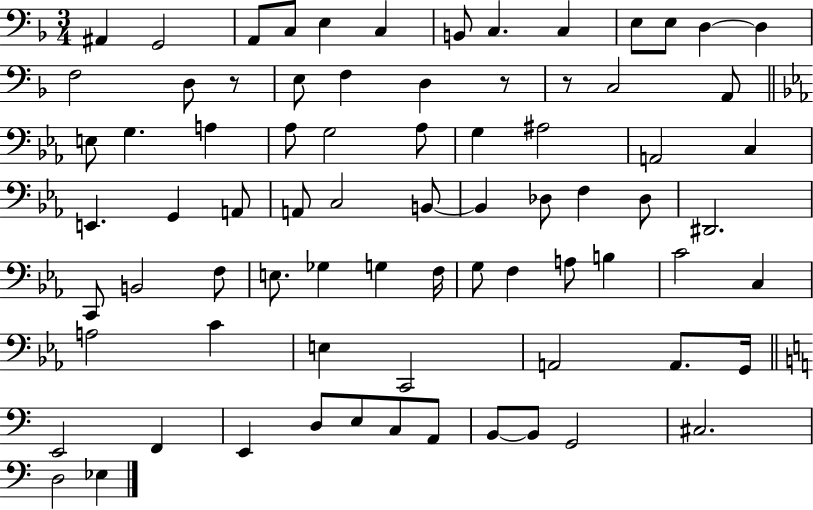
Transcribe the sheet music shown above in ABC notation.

X:1
T:
M:3/4
L:1/8
K:F clef=bass
^A,,2 G,,4 | A,, C, E,2 C,2 | =B,, C,3 C,2 | E, E, D,2- D,2 |
F,4 D, z | E, F,2 D,2 z | z C,4 A,, ||
K:Eb clef=bass
=E, G,3 =A,2 | A, G,4 A, | G,2 ^A,4 | =A,,4 C,2 |
=E,,3 G,,2 =A,, | =A,, C,4 =B,,- | =B,,2 _D, F,2 _D, | ^D,,6 |
C,, =B,,4 F, | =E,3/2 _G,2 =G,2 F,/2 | G, F,2 =A, =B,2 | C4 C,2 |
=A,4 C2 | =E,2 C,,4 | =A,,4 =A,,3/2 G,,/2 ||
K:Am clef=bass
E,,4 F,,2 | E,,2 D, E, C, A,, | B,,- B,, G,,4 | ^C,6 |
D,4 _E,2 |]